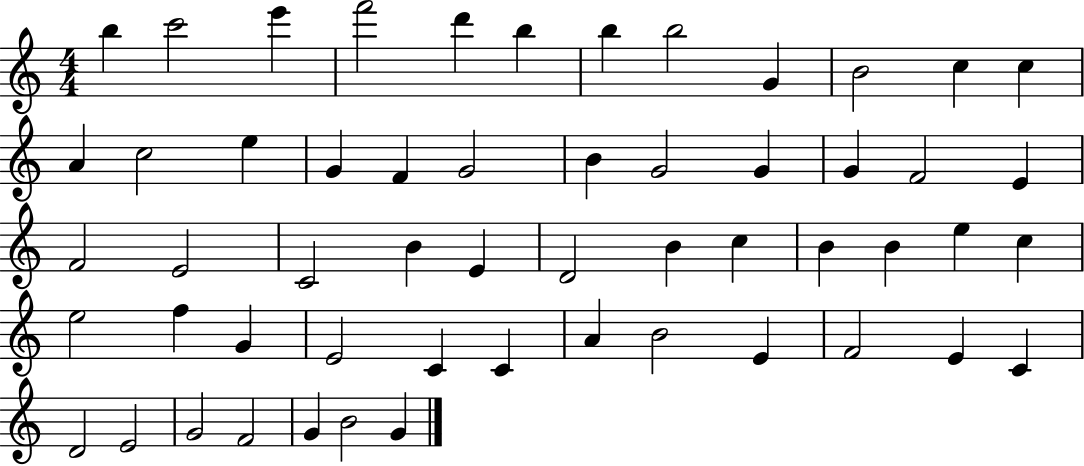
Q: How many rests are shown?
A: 0